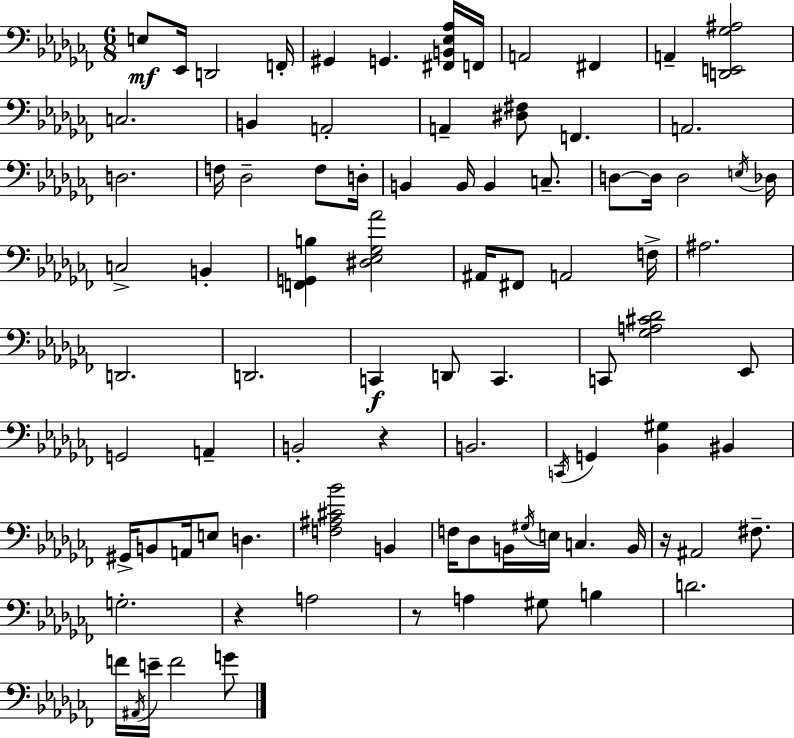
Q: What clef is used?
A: bass